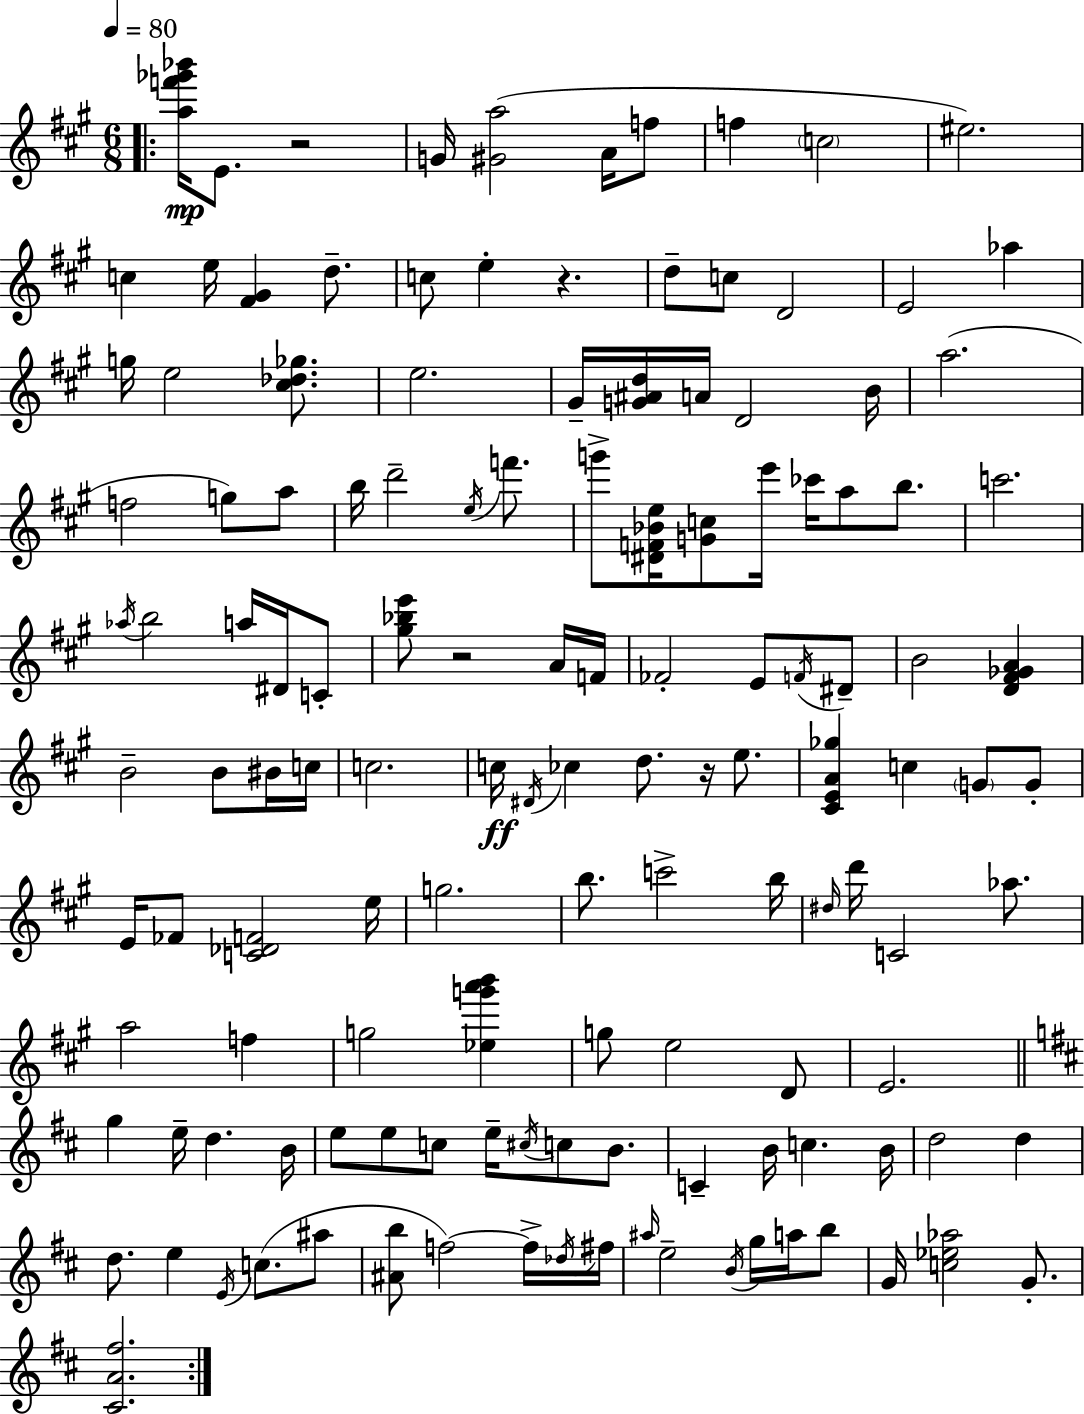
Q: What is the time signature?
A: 6/8